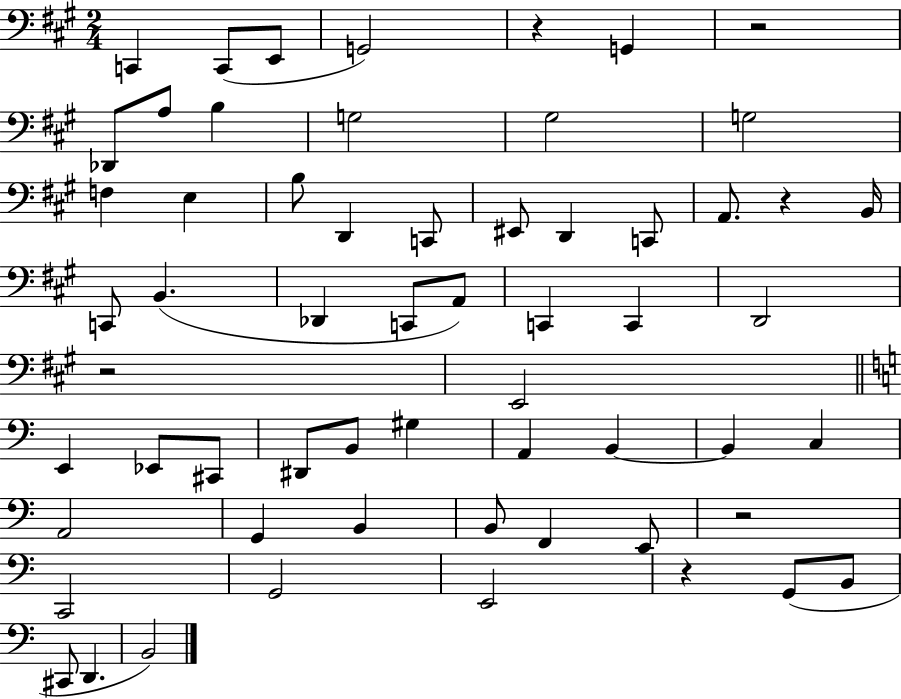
X:1
T:
M:2/4
L:1/8
K:A clef=bass
=C,,2 (=C,, E,, | =G,,4) | z2 =G,,2 | z4 |
_D,, A, B,2 | =G,4 | G,4 | =G,4 |
=F,2 E,2 | B, D,,2 =C,, | ^E,, D,,2 =C,, | A,,3/2 z2 B,,/2 |
=C,, (B,,3 | _D,,2 =C,, A,,) | =C,,2 =C,,2 | D,,4 |
z4 | E,,4 ||
K:C clef=bass
E,,2 _E,, ^C,, | ^D,, B,, ^G,2 | A,,2 B,,2- | B,,2 C,2 |
A,,4 | G,,2 B,,2 | B,, F,,2 E,, | z4 |
C,,4 | G,,4 | E,,4 | z2 (G,, B,, |
^C,, D,,3 | B,,4) |]